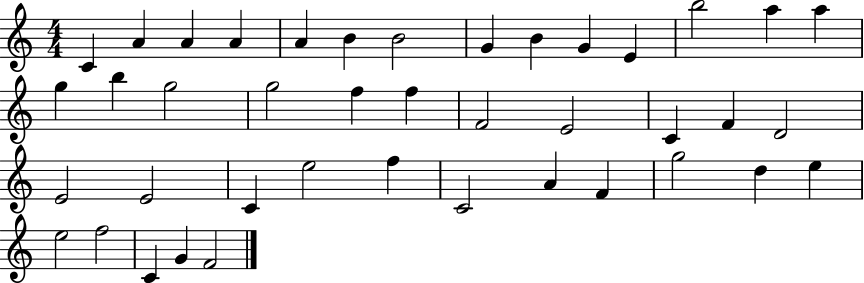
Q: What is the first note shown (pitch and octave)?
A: C4